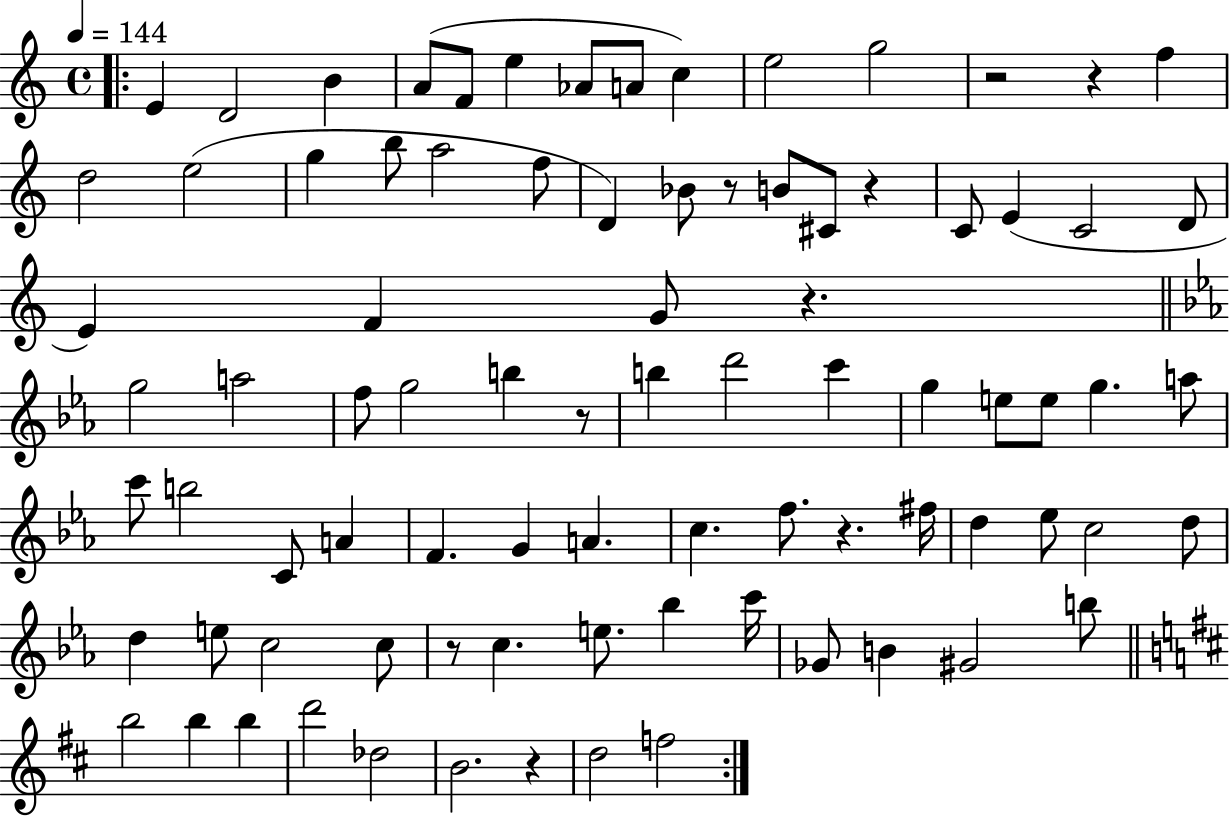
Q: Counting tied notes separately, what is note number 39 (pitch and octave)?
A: E5